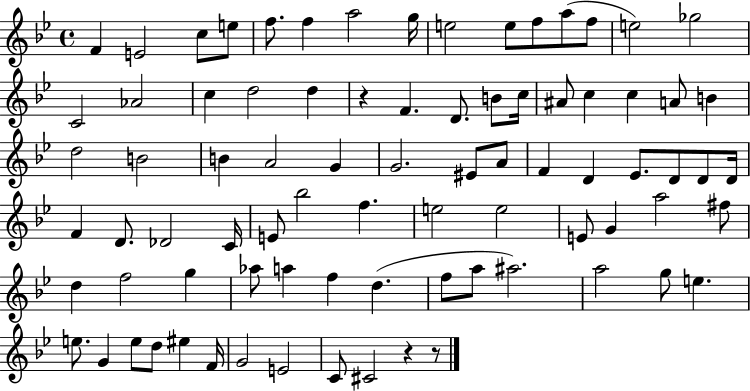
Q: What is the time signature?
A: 4/4